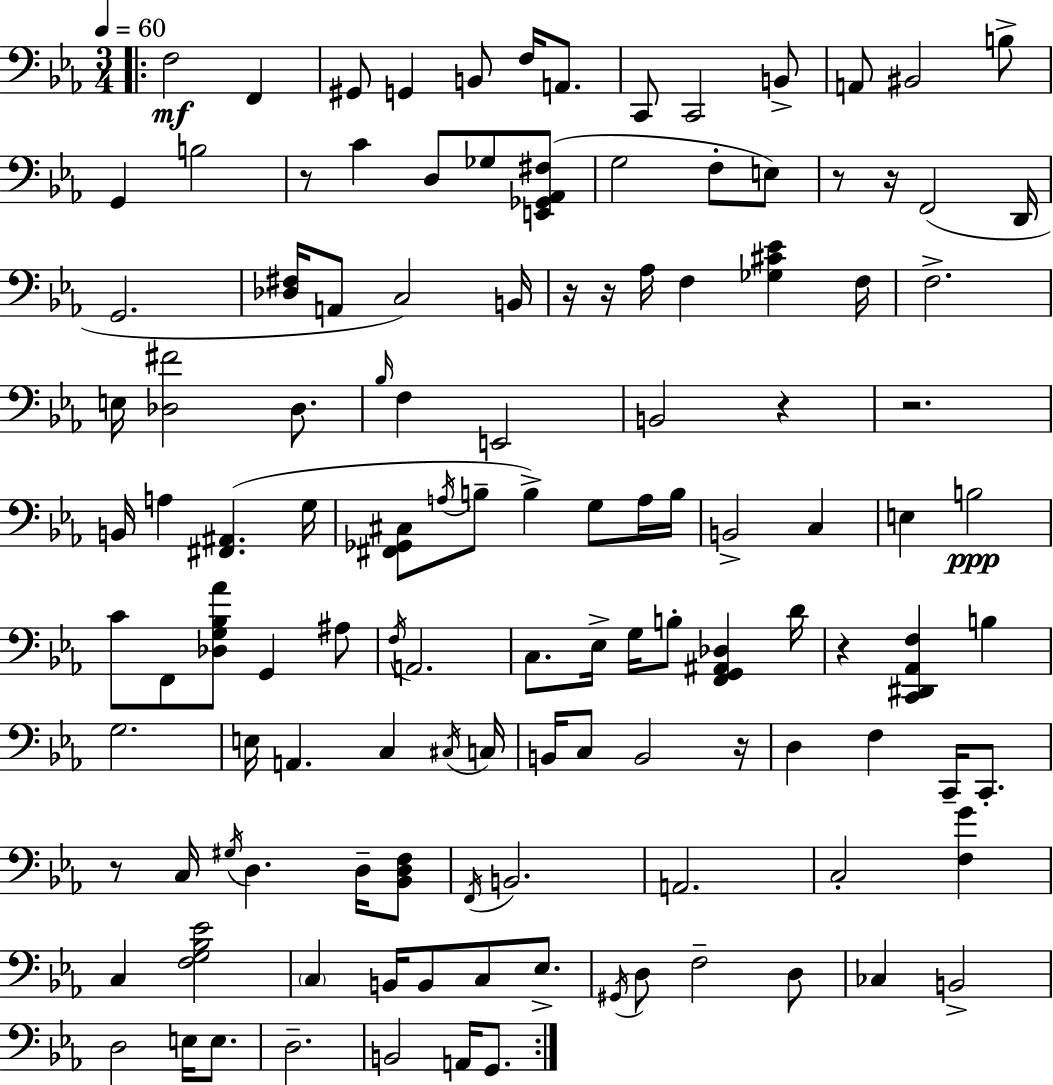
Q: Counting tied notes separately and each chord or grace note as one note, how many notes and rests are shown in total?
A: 124